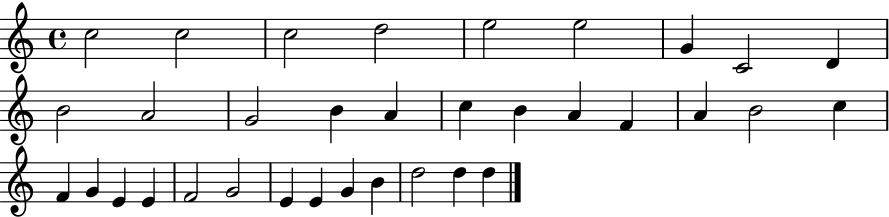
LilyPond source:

{
  \clef treble
  \time 4/4
  \defaultTimeSignature
  \key c \major
  c''2 c''2 | c''2 d''2 | e''2 e''2 | g'4 c'2 d'4 | \break b'2 a'2 | g'2 b'4 a'4 | c''4 b'4 a'4 f'4 | a'4 b'2 c''4 | \break f'4 g'4 e'4 e'4 | f'2 g'2 | e'4 e'4 g'4 b'4 | d''2 d''4 d''4 | \break \bar "|."
}